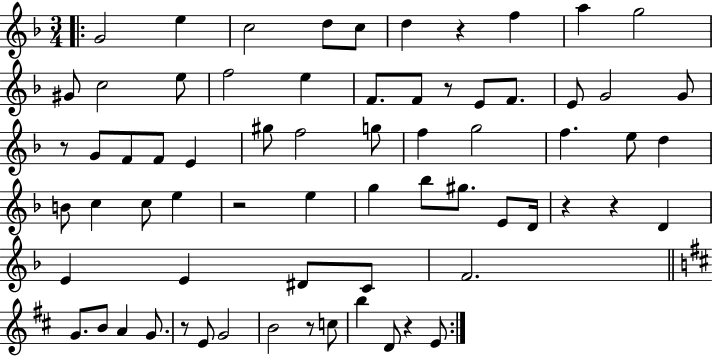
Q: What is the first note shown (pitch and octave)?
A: G4